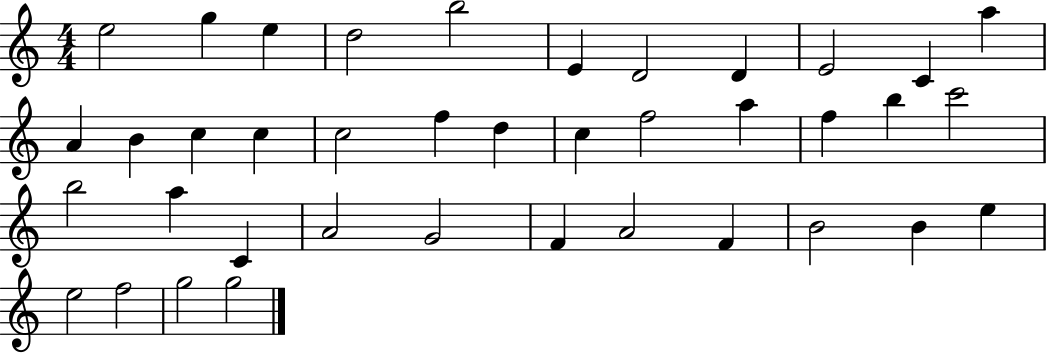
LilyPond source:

{
  \clef treble
  \numericTimeSignature
  \time 4/4
  \key c \major
  e''2 g''4 e''4 | d''2 b''2 | e'4 d'2 d'4 | e'2 c'4 a''4 | \break a'4 b'4 c''4 c''4 | c''2 f''4 d''4 | c''4 f''2 a''4 | f''4 b''4 c'''2 | \break b''2 a''4 c'4 | a'2 g'2 | f'4 a'2 f'4 | b'2 b'4 e''4 | \break e''2 f''2 | g''2 g''2 | \bar "|."
}